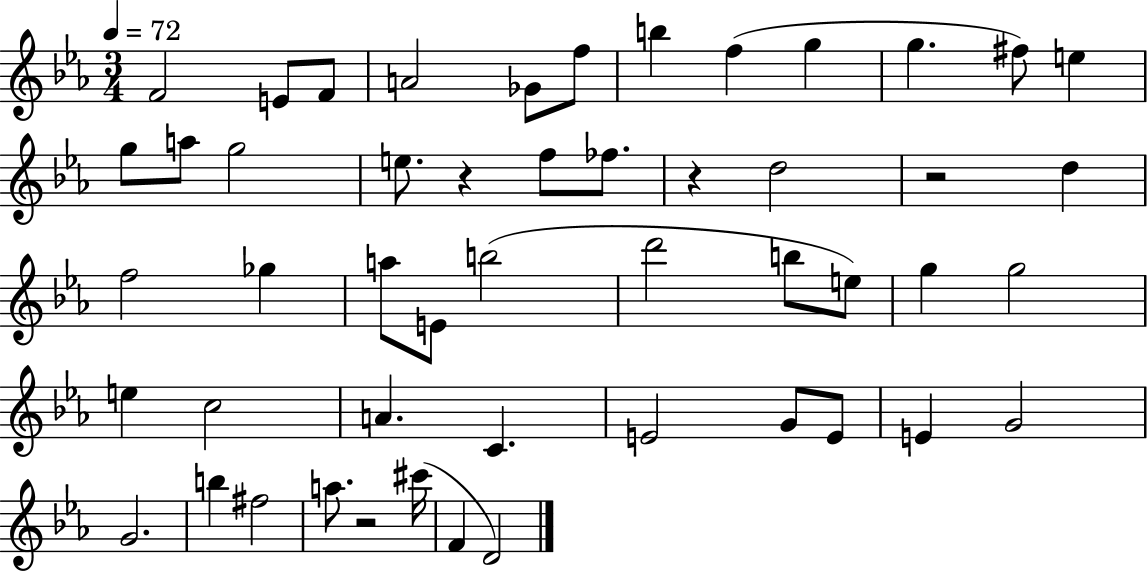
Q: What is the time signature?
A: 3/4